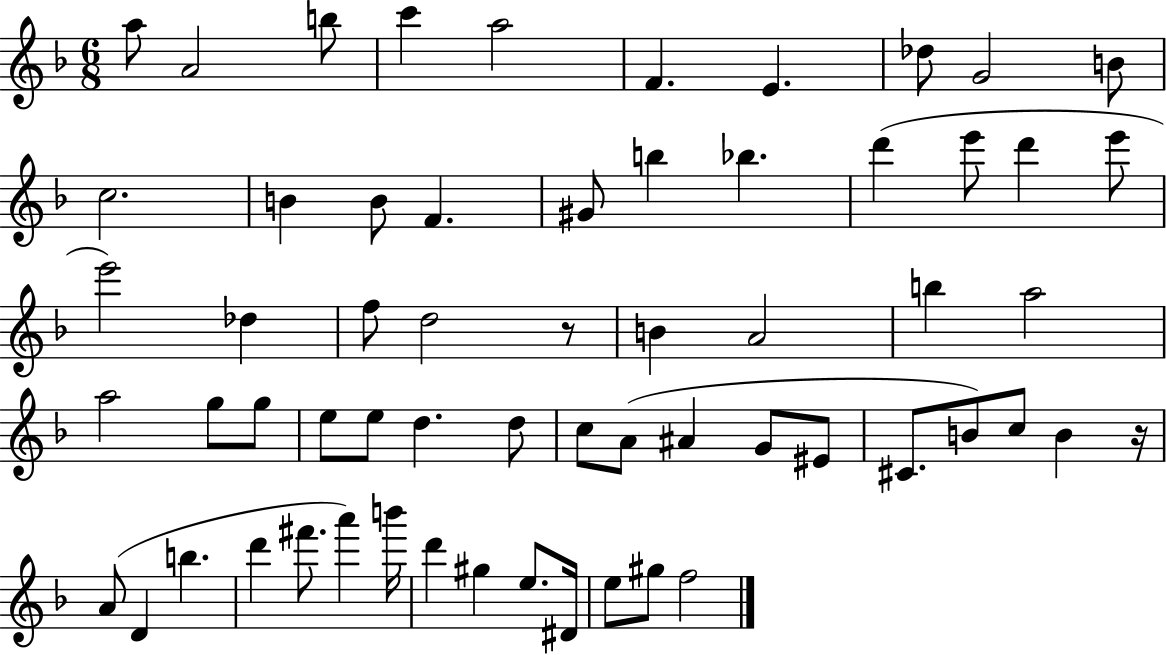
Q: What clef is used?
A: treble